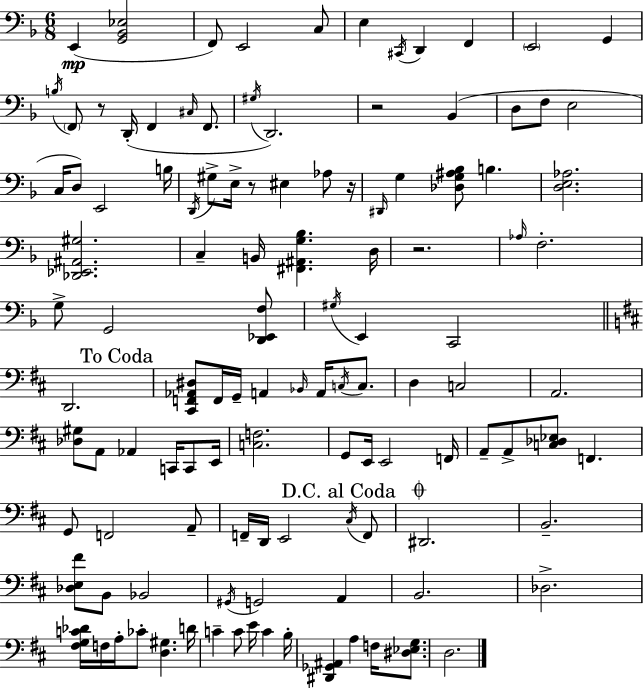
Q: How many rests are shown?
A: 5